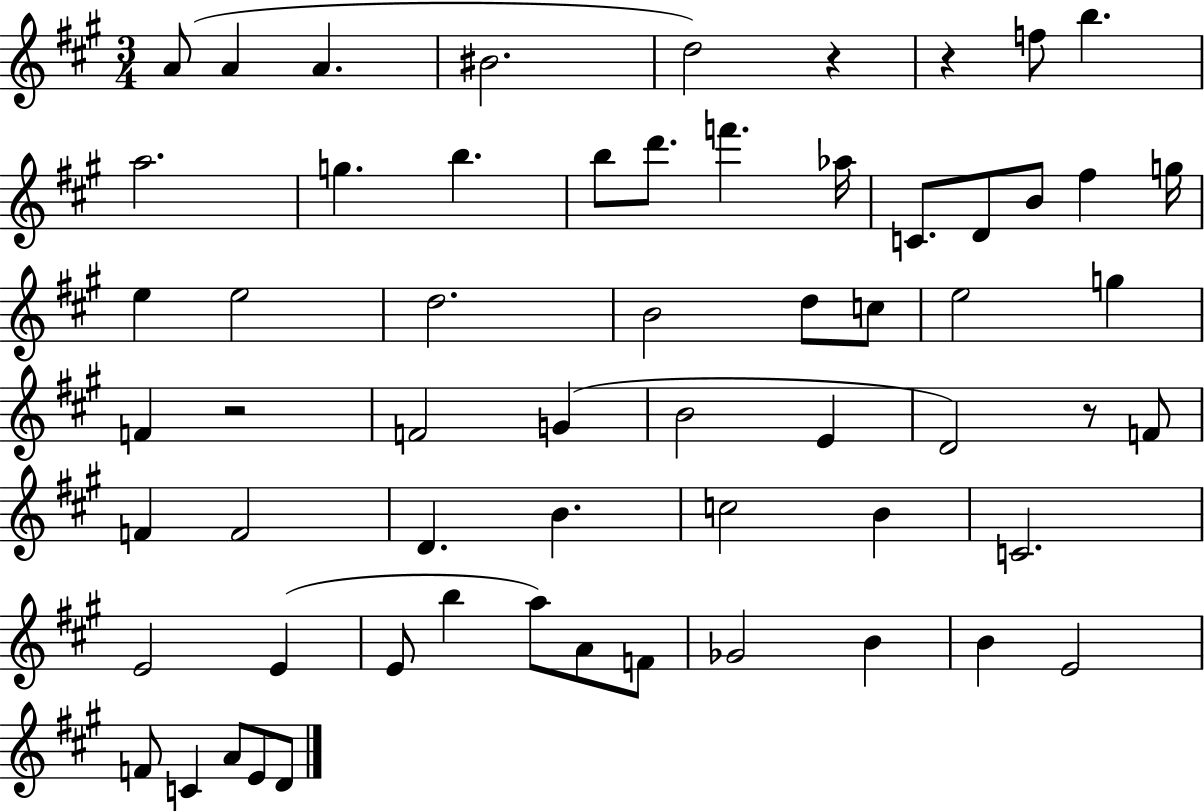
X:1
T:
M:3/4
L:1/8
K:A
(A A2 A3 | ^B6 | d4) z2 | z2 =f b3 |
a6 | =g3 b3 | b d'3/2 =f'3 _a/2 | =C3/2 D B f2 =g/2 |
e2 e4 | d6 | B4 d =c | e4 =g2 |
=F2 z4 | =F4 (=G2 | B4 E2 | D4) z =F |
=F2 =F4 | D3 B3 | =c4 B2 | =C6 |
E4 (E2 | E b2 a) A =F | _G4 B2 | B2 E4 |
=F =C2 A E D |]